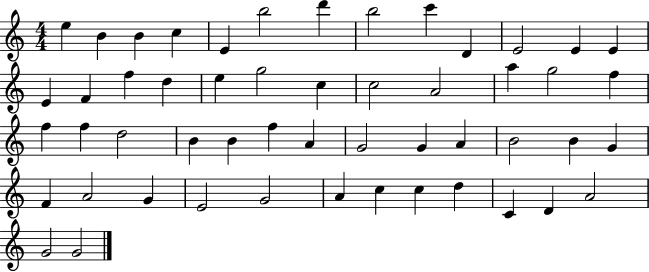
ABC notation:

X:1
T:
M:4/4
L:1/8
K:C
e2 B2 B2 c2 | E2 b4 d'2 | b4 c'2 D2 | E4 E2 E2 |
E2 F2 f2 d2 | e2 g4 c2 | c4 A4 | a2 g4 f2 |
f2 f2 d4 | B2 B2 f2 A2 | G4 G2 A2 | B4 B2 G2 |
F2 A4 G2 | E4 G4 | A2 c2 c2 d2 | C2 D2 A4 |
G4 G4 |]